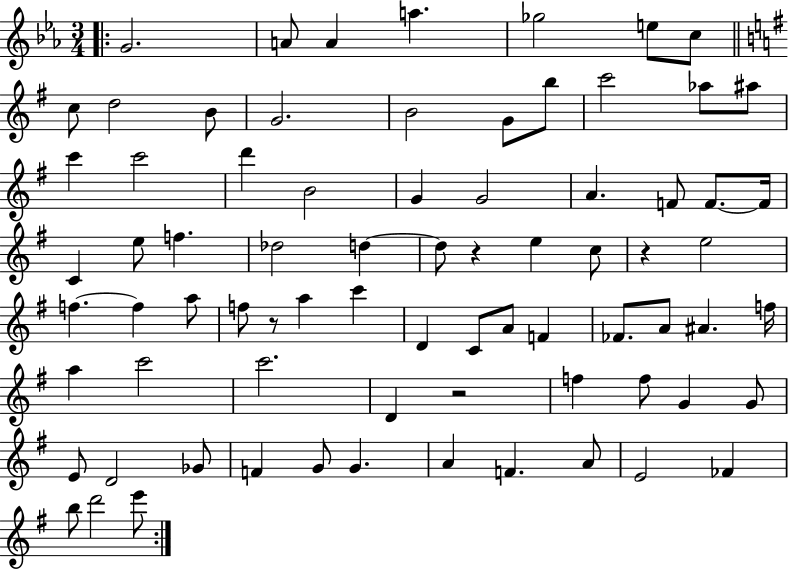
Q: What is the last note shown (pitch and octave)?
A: E6